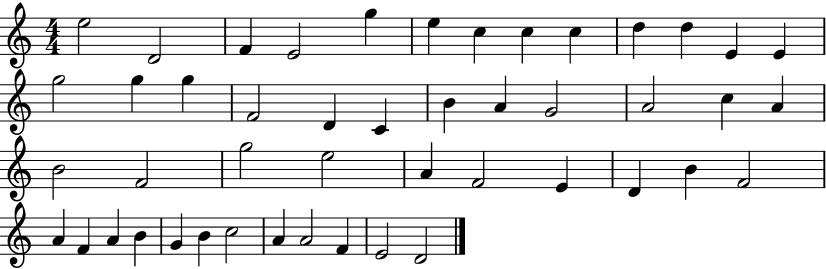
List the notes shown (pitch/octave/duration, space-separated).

E5/h D4/h F4/q E4/h G5/q E5/q C5/q C5/q C5/q D5/q D5/q E4/q E4/q G5/h G5/q G5/q F4/h D4/q C4/q B4/q A4/q G4/h A4/h C5/q A4/q B4/h F4/h G5/h E5/h A4/q F4/h E4/q D4/q B4/q F4/h A4/q F4/q A4/q B4/q G4/q B4/q C5/h A4/q A4/h F4/q E4/h D4/h